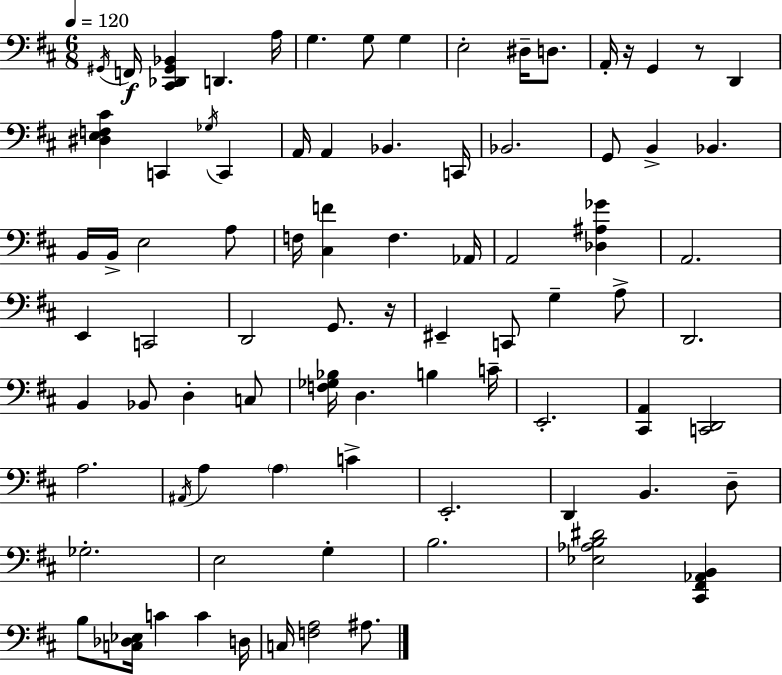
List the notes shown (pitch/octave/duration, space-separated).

{G#2/s} F2/s [C#2,Db2,G#2,Bb2]/q D2/q. A3/s G3/q. G3/e G3/q E3/h D#3/s D3/e. A2/s R/s G2/q R/e D2/q [D#3,E3,F3,C#4]/q C2/q {Gb3/s} C2/q A2/s A2/q Bb2/q. C2/s Bb2/h. G2/e B2/q Bb2/q. B2/s B2/s E3/h A3/e F3/s [C#3,F4]/q F3/q. Ab2/s A2/h [Db3,A#3,Gb4]/q A2/h. E2/q C2/h D2/h G2/e. R/s E#2/q C2/e G3/q A3/e D2/h. B2/q Bb2/e D3/q C3/e [F3,Gb3,Bb3]/s D3/q. B3/q C4/s E2/h. [C#2,A2]/q [C2,D2]/h A3/h. {A#2/s} A3/q A3/q C4/q E2/h. D2/q B2/q. D3/e Gb3/h. E3/h G3/q B3/h. [Eb3,Ab3,B3,D#4]/h [C#2,F#2,Ab2,B2]/q B3/e [C3,Db3,Eb3]/s C4/q C4/q D3/s C3/s [F3,A3]/h A#3/e.